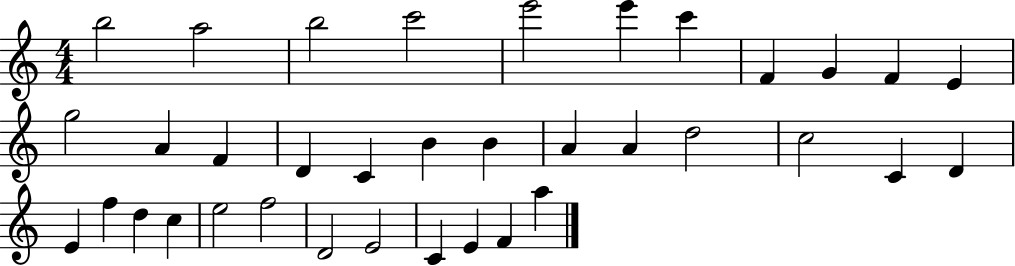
{
  \clef treble
  \numericTimeSignature
  \time 4/4
  \key c \major
  b''2 a''2 | b''2 c'''2 | e'''2 e'''4 c'''4 | f'4 g'4 f'4 e'4 | \break g''2 a'4 f'4 | d'4 c'4 b'4 b'4 | a'4 a'4 d''2 | c''2 c'4 d'4 | \break e'4 f''4 d''4 c''4 | e''2 f''2 | d'2 e'2 | c'4 e'4 f'4 a''4 | \break \bar "|."
}